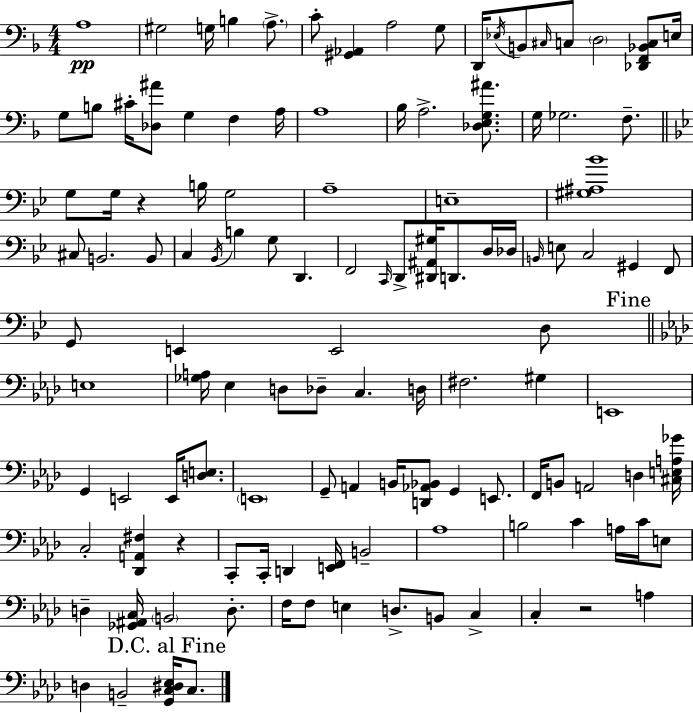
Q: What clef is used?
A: bass